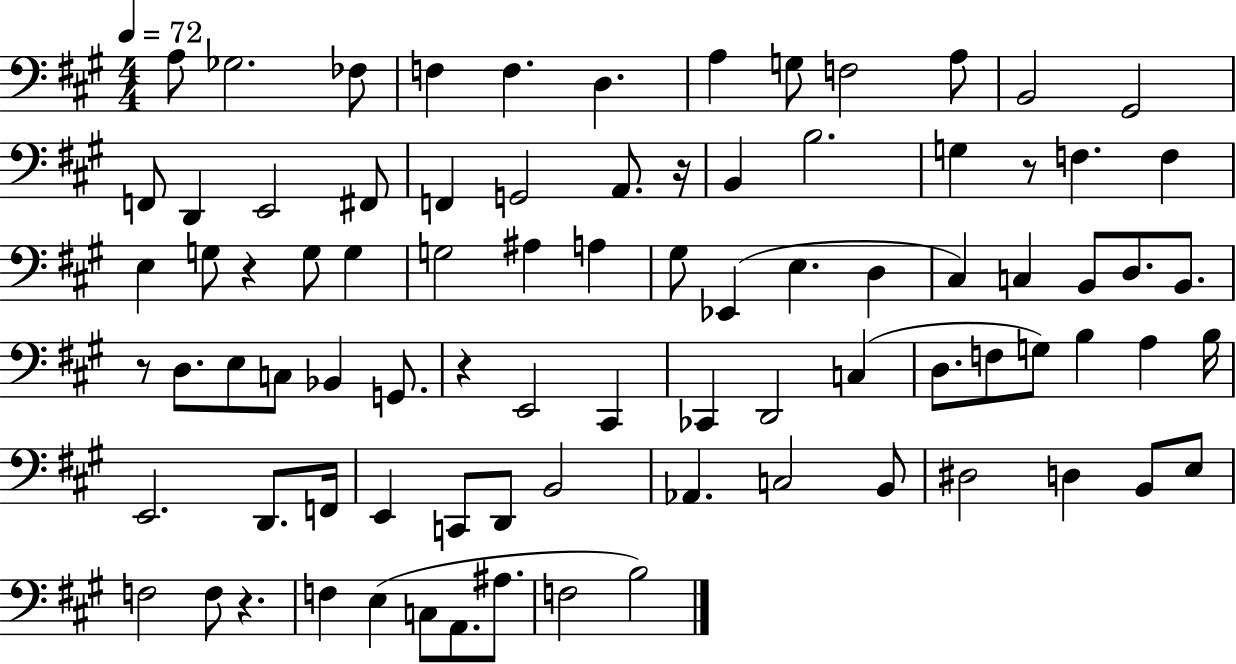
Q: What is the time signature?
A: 4/4